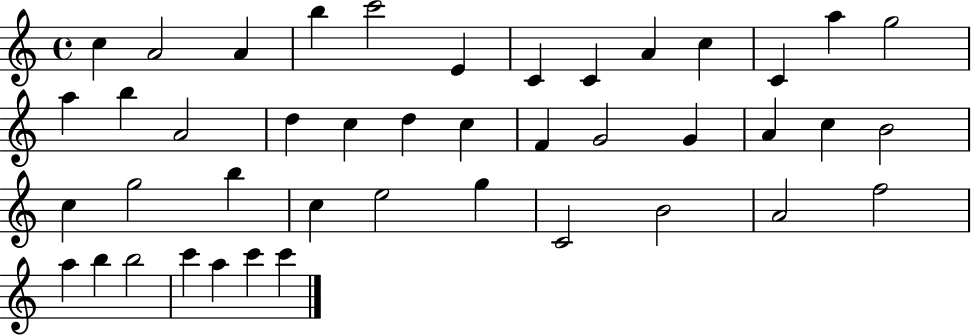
X:1
T:
M:C
L:1/8
K:C
c2 A4 A2 | b2 c'4 E2 | C2 C2 A2 c2 | C2 a2 g4 |
a2 b2 A4 | d2 c2 d2 c2 | F2 G4 G2 | A2 c2 B4 |
c2 g4 b2 | c2 e4 g2 | C4 B4 | A4 f4 |
a2 b2 b4 | c'2 a2 c'2 c'2 |]